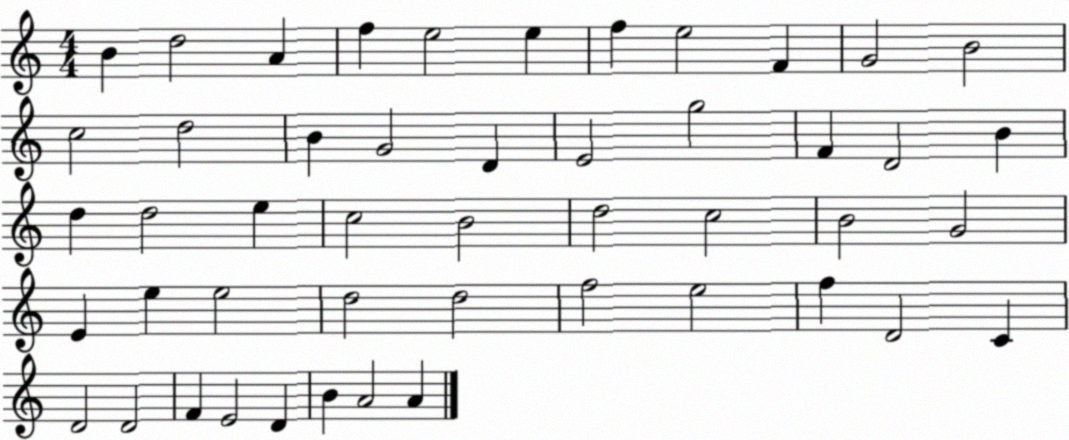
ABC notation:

X:1
T:
M:4/4
L:1/8
K:C
B2 d4 A2 | f2 e4 e2 | f2 e4 F2 | G4 B4 |
c4 d4 | B2 G4 D2 | E4 g4 | F2 D4 B2 |
d2 d4 e2 | c4 B4 | d4 c4 | B4 G4 |
E2 e2 e4 | d4 d4 | f4 e4 | f2 D4 C2 |
D4 D4 | F2 E4 D2 | B2 A4 A2 |]